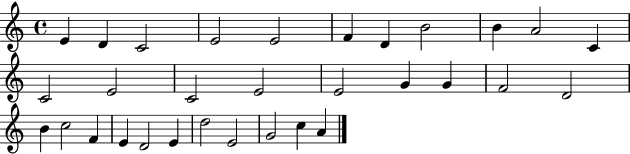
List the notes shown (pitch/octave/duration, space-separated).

E4/q D4/q C4/h E4/h E4/h F4/q D4/q B4/h B4/q A4/h C4/q C4/h E4/h C4/h E4/h E4/h G4/q G4/q F4/h D4/h B4/q C5/h F4/q E4/q D4/h E4/q D5/h E4/h G4/h C5/q A4/q